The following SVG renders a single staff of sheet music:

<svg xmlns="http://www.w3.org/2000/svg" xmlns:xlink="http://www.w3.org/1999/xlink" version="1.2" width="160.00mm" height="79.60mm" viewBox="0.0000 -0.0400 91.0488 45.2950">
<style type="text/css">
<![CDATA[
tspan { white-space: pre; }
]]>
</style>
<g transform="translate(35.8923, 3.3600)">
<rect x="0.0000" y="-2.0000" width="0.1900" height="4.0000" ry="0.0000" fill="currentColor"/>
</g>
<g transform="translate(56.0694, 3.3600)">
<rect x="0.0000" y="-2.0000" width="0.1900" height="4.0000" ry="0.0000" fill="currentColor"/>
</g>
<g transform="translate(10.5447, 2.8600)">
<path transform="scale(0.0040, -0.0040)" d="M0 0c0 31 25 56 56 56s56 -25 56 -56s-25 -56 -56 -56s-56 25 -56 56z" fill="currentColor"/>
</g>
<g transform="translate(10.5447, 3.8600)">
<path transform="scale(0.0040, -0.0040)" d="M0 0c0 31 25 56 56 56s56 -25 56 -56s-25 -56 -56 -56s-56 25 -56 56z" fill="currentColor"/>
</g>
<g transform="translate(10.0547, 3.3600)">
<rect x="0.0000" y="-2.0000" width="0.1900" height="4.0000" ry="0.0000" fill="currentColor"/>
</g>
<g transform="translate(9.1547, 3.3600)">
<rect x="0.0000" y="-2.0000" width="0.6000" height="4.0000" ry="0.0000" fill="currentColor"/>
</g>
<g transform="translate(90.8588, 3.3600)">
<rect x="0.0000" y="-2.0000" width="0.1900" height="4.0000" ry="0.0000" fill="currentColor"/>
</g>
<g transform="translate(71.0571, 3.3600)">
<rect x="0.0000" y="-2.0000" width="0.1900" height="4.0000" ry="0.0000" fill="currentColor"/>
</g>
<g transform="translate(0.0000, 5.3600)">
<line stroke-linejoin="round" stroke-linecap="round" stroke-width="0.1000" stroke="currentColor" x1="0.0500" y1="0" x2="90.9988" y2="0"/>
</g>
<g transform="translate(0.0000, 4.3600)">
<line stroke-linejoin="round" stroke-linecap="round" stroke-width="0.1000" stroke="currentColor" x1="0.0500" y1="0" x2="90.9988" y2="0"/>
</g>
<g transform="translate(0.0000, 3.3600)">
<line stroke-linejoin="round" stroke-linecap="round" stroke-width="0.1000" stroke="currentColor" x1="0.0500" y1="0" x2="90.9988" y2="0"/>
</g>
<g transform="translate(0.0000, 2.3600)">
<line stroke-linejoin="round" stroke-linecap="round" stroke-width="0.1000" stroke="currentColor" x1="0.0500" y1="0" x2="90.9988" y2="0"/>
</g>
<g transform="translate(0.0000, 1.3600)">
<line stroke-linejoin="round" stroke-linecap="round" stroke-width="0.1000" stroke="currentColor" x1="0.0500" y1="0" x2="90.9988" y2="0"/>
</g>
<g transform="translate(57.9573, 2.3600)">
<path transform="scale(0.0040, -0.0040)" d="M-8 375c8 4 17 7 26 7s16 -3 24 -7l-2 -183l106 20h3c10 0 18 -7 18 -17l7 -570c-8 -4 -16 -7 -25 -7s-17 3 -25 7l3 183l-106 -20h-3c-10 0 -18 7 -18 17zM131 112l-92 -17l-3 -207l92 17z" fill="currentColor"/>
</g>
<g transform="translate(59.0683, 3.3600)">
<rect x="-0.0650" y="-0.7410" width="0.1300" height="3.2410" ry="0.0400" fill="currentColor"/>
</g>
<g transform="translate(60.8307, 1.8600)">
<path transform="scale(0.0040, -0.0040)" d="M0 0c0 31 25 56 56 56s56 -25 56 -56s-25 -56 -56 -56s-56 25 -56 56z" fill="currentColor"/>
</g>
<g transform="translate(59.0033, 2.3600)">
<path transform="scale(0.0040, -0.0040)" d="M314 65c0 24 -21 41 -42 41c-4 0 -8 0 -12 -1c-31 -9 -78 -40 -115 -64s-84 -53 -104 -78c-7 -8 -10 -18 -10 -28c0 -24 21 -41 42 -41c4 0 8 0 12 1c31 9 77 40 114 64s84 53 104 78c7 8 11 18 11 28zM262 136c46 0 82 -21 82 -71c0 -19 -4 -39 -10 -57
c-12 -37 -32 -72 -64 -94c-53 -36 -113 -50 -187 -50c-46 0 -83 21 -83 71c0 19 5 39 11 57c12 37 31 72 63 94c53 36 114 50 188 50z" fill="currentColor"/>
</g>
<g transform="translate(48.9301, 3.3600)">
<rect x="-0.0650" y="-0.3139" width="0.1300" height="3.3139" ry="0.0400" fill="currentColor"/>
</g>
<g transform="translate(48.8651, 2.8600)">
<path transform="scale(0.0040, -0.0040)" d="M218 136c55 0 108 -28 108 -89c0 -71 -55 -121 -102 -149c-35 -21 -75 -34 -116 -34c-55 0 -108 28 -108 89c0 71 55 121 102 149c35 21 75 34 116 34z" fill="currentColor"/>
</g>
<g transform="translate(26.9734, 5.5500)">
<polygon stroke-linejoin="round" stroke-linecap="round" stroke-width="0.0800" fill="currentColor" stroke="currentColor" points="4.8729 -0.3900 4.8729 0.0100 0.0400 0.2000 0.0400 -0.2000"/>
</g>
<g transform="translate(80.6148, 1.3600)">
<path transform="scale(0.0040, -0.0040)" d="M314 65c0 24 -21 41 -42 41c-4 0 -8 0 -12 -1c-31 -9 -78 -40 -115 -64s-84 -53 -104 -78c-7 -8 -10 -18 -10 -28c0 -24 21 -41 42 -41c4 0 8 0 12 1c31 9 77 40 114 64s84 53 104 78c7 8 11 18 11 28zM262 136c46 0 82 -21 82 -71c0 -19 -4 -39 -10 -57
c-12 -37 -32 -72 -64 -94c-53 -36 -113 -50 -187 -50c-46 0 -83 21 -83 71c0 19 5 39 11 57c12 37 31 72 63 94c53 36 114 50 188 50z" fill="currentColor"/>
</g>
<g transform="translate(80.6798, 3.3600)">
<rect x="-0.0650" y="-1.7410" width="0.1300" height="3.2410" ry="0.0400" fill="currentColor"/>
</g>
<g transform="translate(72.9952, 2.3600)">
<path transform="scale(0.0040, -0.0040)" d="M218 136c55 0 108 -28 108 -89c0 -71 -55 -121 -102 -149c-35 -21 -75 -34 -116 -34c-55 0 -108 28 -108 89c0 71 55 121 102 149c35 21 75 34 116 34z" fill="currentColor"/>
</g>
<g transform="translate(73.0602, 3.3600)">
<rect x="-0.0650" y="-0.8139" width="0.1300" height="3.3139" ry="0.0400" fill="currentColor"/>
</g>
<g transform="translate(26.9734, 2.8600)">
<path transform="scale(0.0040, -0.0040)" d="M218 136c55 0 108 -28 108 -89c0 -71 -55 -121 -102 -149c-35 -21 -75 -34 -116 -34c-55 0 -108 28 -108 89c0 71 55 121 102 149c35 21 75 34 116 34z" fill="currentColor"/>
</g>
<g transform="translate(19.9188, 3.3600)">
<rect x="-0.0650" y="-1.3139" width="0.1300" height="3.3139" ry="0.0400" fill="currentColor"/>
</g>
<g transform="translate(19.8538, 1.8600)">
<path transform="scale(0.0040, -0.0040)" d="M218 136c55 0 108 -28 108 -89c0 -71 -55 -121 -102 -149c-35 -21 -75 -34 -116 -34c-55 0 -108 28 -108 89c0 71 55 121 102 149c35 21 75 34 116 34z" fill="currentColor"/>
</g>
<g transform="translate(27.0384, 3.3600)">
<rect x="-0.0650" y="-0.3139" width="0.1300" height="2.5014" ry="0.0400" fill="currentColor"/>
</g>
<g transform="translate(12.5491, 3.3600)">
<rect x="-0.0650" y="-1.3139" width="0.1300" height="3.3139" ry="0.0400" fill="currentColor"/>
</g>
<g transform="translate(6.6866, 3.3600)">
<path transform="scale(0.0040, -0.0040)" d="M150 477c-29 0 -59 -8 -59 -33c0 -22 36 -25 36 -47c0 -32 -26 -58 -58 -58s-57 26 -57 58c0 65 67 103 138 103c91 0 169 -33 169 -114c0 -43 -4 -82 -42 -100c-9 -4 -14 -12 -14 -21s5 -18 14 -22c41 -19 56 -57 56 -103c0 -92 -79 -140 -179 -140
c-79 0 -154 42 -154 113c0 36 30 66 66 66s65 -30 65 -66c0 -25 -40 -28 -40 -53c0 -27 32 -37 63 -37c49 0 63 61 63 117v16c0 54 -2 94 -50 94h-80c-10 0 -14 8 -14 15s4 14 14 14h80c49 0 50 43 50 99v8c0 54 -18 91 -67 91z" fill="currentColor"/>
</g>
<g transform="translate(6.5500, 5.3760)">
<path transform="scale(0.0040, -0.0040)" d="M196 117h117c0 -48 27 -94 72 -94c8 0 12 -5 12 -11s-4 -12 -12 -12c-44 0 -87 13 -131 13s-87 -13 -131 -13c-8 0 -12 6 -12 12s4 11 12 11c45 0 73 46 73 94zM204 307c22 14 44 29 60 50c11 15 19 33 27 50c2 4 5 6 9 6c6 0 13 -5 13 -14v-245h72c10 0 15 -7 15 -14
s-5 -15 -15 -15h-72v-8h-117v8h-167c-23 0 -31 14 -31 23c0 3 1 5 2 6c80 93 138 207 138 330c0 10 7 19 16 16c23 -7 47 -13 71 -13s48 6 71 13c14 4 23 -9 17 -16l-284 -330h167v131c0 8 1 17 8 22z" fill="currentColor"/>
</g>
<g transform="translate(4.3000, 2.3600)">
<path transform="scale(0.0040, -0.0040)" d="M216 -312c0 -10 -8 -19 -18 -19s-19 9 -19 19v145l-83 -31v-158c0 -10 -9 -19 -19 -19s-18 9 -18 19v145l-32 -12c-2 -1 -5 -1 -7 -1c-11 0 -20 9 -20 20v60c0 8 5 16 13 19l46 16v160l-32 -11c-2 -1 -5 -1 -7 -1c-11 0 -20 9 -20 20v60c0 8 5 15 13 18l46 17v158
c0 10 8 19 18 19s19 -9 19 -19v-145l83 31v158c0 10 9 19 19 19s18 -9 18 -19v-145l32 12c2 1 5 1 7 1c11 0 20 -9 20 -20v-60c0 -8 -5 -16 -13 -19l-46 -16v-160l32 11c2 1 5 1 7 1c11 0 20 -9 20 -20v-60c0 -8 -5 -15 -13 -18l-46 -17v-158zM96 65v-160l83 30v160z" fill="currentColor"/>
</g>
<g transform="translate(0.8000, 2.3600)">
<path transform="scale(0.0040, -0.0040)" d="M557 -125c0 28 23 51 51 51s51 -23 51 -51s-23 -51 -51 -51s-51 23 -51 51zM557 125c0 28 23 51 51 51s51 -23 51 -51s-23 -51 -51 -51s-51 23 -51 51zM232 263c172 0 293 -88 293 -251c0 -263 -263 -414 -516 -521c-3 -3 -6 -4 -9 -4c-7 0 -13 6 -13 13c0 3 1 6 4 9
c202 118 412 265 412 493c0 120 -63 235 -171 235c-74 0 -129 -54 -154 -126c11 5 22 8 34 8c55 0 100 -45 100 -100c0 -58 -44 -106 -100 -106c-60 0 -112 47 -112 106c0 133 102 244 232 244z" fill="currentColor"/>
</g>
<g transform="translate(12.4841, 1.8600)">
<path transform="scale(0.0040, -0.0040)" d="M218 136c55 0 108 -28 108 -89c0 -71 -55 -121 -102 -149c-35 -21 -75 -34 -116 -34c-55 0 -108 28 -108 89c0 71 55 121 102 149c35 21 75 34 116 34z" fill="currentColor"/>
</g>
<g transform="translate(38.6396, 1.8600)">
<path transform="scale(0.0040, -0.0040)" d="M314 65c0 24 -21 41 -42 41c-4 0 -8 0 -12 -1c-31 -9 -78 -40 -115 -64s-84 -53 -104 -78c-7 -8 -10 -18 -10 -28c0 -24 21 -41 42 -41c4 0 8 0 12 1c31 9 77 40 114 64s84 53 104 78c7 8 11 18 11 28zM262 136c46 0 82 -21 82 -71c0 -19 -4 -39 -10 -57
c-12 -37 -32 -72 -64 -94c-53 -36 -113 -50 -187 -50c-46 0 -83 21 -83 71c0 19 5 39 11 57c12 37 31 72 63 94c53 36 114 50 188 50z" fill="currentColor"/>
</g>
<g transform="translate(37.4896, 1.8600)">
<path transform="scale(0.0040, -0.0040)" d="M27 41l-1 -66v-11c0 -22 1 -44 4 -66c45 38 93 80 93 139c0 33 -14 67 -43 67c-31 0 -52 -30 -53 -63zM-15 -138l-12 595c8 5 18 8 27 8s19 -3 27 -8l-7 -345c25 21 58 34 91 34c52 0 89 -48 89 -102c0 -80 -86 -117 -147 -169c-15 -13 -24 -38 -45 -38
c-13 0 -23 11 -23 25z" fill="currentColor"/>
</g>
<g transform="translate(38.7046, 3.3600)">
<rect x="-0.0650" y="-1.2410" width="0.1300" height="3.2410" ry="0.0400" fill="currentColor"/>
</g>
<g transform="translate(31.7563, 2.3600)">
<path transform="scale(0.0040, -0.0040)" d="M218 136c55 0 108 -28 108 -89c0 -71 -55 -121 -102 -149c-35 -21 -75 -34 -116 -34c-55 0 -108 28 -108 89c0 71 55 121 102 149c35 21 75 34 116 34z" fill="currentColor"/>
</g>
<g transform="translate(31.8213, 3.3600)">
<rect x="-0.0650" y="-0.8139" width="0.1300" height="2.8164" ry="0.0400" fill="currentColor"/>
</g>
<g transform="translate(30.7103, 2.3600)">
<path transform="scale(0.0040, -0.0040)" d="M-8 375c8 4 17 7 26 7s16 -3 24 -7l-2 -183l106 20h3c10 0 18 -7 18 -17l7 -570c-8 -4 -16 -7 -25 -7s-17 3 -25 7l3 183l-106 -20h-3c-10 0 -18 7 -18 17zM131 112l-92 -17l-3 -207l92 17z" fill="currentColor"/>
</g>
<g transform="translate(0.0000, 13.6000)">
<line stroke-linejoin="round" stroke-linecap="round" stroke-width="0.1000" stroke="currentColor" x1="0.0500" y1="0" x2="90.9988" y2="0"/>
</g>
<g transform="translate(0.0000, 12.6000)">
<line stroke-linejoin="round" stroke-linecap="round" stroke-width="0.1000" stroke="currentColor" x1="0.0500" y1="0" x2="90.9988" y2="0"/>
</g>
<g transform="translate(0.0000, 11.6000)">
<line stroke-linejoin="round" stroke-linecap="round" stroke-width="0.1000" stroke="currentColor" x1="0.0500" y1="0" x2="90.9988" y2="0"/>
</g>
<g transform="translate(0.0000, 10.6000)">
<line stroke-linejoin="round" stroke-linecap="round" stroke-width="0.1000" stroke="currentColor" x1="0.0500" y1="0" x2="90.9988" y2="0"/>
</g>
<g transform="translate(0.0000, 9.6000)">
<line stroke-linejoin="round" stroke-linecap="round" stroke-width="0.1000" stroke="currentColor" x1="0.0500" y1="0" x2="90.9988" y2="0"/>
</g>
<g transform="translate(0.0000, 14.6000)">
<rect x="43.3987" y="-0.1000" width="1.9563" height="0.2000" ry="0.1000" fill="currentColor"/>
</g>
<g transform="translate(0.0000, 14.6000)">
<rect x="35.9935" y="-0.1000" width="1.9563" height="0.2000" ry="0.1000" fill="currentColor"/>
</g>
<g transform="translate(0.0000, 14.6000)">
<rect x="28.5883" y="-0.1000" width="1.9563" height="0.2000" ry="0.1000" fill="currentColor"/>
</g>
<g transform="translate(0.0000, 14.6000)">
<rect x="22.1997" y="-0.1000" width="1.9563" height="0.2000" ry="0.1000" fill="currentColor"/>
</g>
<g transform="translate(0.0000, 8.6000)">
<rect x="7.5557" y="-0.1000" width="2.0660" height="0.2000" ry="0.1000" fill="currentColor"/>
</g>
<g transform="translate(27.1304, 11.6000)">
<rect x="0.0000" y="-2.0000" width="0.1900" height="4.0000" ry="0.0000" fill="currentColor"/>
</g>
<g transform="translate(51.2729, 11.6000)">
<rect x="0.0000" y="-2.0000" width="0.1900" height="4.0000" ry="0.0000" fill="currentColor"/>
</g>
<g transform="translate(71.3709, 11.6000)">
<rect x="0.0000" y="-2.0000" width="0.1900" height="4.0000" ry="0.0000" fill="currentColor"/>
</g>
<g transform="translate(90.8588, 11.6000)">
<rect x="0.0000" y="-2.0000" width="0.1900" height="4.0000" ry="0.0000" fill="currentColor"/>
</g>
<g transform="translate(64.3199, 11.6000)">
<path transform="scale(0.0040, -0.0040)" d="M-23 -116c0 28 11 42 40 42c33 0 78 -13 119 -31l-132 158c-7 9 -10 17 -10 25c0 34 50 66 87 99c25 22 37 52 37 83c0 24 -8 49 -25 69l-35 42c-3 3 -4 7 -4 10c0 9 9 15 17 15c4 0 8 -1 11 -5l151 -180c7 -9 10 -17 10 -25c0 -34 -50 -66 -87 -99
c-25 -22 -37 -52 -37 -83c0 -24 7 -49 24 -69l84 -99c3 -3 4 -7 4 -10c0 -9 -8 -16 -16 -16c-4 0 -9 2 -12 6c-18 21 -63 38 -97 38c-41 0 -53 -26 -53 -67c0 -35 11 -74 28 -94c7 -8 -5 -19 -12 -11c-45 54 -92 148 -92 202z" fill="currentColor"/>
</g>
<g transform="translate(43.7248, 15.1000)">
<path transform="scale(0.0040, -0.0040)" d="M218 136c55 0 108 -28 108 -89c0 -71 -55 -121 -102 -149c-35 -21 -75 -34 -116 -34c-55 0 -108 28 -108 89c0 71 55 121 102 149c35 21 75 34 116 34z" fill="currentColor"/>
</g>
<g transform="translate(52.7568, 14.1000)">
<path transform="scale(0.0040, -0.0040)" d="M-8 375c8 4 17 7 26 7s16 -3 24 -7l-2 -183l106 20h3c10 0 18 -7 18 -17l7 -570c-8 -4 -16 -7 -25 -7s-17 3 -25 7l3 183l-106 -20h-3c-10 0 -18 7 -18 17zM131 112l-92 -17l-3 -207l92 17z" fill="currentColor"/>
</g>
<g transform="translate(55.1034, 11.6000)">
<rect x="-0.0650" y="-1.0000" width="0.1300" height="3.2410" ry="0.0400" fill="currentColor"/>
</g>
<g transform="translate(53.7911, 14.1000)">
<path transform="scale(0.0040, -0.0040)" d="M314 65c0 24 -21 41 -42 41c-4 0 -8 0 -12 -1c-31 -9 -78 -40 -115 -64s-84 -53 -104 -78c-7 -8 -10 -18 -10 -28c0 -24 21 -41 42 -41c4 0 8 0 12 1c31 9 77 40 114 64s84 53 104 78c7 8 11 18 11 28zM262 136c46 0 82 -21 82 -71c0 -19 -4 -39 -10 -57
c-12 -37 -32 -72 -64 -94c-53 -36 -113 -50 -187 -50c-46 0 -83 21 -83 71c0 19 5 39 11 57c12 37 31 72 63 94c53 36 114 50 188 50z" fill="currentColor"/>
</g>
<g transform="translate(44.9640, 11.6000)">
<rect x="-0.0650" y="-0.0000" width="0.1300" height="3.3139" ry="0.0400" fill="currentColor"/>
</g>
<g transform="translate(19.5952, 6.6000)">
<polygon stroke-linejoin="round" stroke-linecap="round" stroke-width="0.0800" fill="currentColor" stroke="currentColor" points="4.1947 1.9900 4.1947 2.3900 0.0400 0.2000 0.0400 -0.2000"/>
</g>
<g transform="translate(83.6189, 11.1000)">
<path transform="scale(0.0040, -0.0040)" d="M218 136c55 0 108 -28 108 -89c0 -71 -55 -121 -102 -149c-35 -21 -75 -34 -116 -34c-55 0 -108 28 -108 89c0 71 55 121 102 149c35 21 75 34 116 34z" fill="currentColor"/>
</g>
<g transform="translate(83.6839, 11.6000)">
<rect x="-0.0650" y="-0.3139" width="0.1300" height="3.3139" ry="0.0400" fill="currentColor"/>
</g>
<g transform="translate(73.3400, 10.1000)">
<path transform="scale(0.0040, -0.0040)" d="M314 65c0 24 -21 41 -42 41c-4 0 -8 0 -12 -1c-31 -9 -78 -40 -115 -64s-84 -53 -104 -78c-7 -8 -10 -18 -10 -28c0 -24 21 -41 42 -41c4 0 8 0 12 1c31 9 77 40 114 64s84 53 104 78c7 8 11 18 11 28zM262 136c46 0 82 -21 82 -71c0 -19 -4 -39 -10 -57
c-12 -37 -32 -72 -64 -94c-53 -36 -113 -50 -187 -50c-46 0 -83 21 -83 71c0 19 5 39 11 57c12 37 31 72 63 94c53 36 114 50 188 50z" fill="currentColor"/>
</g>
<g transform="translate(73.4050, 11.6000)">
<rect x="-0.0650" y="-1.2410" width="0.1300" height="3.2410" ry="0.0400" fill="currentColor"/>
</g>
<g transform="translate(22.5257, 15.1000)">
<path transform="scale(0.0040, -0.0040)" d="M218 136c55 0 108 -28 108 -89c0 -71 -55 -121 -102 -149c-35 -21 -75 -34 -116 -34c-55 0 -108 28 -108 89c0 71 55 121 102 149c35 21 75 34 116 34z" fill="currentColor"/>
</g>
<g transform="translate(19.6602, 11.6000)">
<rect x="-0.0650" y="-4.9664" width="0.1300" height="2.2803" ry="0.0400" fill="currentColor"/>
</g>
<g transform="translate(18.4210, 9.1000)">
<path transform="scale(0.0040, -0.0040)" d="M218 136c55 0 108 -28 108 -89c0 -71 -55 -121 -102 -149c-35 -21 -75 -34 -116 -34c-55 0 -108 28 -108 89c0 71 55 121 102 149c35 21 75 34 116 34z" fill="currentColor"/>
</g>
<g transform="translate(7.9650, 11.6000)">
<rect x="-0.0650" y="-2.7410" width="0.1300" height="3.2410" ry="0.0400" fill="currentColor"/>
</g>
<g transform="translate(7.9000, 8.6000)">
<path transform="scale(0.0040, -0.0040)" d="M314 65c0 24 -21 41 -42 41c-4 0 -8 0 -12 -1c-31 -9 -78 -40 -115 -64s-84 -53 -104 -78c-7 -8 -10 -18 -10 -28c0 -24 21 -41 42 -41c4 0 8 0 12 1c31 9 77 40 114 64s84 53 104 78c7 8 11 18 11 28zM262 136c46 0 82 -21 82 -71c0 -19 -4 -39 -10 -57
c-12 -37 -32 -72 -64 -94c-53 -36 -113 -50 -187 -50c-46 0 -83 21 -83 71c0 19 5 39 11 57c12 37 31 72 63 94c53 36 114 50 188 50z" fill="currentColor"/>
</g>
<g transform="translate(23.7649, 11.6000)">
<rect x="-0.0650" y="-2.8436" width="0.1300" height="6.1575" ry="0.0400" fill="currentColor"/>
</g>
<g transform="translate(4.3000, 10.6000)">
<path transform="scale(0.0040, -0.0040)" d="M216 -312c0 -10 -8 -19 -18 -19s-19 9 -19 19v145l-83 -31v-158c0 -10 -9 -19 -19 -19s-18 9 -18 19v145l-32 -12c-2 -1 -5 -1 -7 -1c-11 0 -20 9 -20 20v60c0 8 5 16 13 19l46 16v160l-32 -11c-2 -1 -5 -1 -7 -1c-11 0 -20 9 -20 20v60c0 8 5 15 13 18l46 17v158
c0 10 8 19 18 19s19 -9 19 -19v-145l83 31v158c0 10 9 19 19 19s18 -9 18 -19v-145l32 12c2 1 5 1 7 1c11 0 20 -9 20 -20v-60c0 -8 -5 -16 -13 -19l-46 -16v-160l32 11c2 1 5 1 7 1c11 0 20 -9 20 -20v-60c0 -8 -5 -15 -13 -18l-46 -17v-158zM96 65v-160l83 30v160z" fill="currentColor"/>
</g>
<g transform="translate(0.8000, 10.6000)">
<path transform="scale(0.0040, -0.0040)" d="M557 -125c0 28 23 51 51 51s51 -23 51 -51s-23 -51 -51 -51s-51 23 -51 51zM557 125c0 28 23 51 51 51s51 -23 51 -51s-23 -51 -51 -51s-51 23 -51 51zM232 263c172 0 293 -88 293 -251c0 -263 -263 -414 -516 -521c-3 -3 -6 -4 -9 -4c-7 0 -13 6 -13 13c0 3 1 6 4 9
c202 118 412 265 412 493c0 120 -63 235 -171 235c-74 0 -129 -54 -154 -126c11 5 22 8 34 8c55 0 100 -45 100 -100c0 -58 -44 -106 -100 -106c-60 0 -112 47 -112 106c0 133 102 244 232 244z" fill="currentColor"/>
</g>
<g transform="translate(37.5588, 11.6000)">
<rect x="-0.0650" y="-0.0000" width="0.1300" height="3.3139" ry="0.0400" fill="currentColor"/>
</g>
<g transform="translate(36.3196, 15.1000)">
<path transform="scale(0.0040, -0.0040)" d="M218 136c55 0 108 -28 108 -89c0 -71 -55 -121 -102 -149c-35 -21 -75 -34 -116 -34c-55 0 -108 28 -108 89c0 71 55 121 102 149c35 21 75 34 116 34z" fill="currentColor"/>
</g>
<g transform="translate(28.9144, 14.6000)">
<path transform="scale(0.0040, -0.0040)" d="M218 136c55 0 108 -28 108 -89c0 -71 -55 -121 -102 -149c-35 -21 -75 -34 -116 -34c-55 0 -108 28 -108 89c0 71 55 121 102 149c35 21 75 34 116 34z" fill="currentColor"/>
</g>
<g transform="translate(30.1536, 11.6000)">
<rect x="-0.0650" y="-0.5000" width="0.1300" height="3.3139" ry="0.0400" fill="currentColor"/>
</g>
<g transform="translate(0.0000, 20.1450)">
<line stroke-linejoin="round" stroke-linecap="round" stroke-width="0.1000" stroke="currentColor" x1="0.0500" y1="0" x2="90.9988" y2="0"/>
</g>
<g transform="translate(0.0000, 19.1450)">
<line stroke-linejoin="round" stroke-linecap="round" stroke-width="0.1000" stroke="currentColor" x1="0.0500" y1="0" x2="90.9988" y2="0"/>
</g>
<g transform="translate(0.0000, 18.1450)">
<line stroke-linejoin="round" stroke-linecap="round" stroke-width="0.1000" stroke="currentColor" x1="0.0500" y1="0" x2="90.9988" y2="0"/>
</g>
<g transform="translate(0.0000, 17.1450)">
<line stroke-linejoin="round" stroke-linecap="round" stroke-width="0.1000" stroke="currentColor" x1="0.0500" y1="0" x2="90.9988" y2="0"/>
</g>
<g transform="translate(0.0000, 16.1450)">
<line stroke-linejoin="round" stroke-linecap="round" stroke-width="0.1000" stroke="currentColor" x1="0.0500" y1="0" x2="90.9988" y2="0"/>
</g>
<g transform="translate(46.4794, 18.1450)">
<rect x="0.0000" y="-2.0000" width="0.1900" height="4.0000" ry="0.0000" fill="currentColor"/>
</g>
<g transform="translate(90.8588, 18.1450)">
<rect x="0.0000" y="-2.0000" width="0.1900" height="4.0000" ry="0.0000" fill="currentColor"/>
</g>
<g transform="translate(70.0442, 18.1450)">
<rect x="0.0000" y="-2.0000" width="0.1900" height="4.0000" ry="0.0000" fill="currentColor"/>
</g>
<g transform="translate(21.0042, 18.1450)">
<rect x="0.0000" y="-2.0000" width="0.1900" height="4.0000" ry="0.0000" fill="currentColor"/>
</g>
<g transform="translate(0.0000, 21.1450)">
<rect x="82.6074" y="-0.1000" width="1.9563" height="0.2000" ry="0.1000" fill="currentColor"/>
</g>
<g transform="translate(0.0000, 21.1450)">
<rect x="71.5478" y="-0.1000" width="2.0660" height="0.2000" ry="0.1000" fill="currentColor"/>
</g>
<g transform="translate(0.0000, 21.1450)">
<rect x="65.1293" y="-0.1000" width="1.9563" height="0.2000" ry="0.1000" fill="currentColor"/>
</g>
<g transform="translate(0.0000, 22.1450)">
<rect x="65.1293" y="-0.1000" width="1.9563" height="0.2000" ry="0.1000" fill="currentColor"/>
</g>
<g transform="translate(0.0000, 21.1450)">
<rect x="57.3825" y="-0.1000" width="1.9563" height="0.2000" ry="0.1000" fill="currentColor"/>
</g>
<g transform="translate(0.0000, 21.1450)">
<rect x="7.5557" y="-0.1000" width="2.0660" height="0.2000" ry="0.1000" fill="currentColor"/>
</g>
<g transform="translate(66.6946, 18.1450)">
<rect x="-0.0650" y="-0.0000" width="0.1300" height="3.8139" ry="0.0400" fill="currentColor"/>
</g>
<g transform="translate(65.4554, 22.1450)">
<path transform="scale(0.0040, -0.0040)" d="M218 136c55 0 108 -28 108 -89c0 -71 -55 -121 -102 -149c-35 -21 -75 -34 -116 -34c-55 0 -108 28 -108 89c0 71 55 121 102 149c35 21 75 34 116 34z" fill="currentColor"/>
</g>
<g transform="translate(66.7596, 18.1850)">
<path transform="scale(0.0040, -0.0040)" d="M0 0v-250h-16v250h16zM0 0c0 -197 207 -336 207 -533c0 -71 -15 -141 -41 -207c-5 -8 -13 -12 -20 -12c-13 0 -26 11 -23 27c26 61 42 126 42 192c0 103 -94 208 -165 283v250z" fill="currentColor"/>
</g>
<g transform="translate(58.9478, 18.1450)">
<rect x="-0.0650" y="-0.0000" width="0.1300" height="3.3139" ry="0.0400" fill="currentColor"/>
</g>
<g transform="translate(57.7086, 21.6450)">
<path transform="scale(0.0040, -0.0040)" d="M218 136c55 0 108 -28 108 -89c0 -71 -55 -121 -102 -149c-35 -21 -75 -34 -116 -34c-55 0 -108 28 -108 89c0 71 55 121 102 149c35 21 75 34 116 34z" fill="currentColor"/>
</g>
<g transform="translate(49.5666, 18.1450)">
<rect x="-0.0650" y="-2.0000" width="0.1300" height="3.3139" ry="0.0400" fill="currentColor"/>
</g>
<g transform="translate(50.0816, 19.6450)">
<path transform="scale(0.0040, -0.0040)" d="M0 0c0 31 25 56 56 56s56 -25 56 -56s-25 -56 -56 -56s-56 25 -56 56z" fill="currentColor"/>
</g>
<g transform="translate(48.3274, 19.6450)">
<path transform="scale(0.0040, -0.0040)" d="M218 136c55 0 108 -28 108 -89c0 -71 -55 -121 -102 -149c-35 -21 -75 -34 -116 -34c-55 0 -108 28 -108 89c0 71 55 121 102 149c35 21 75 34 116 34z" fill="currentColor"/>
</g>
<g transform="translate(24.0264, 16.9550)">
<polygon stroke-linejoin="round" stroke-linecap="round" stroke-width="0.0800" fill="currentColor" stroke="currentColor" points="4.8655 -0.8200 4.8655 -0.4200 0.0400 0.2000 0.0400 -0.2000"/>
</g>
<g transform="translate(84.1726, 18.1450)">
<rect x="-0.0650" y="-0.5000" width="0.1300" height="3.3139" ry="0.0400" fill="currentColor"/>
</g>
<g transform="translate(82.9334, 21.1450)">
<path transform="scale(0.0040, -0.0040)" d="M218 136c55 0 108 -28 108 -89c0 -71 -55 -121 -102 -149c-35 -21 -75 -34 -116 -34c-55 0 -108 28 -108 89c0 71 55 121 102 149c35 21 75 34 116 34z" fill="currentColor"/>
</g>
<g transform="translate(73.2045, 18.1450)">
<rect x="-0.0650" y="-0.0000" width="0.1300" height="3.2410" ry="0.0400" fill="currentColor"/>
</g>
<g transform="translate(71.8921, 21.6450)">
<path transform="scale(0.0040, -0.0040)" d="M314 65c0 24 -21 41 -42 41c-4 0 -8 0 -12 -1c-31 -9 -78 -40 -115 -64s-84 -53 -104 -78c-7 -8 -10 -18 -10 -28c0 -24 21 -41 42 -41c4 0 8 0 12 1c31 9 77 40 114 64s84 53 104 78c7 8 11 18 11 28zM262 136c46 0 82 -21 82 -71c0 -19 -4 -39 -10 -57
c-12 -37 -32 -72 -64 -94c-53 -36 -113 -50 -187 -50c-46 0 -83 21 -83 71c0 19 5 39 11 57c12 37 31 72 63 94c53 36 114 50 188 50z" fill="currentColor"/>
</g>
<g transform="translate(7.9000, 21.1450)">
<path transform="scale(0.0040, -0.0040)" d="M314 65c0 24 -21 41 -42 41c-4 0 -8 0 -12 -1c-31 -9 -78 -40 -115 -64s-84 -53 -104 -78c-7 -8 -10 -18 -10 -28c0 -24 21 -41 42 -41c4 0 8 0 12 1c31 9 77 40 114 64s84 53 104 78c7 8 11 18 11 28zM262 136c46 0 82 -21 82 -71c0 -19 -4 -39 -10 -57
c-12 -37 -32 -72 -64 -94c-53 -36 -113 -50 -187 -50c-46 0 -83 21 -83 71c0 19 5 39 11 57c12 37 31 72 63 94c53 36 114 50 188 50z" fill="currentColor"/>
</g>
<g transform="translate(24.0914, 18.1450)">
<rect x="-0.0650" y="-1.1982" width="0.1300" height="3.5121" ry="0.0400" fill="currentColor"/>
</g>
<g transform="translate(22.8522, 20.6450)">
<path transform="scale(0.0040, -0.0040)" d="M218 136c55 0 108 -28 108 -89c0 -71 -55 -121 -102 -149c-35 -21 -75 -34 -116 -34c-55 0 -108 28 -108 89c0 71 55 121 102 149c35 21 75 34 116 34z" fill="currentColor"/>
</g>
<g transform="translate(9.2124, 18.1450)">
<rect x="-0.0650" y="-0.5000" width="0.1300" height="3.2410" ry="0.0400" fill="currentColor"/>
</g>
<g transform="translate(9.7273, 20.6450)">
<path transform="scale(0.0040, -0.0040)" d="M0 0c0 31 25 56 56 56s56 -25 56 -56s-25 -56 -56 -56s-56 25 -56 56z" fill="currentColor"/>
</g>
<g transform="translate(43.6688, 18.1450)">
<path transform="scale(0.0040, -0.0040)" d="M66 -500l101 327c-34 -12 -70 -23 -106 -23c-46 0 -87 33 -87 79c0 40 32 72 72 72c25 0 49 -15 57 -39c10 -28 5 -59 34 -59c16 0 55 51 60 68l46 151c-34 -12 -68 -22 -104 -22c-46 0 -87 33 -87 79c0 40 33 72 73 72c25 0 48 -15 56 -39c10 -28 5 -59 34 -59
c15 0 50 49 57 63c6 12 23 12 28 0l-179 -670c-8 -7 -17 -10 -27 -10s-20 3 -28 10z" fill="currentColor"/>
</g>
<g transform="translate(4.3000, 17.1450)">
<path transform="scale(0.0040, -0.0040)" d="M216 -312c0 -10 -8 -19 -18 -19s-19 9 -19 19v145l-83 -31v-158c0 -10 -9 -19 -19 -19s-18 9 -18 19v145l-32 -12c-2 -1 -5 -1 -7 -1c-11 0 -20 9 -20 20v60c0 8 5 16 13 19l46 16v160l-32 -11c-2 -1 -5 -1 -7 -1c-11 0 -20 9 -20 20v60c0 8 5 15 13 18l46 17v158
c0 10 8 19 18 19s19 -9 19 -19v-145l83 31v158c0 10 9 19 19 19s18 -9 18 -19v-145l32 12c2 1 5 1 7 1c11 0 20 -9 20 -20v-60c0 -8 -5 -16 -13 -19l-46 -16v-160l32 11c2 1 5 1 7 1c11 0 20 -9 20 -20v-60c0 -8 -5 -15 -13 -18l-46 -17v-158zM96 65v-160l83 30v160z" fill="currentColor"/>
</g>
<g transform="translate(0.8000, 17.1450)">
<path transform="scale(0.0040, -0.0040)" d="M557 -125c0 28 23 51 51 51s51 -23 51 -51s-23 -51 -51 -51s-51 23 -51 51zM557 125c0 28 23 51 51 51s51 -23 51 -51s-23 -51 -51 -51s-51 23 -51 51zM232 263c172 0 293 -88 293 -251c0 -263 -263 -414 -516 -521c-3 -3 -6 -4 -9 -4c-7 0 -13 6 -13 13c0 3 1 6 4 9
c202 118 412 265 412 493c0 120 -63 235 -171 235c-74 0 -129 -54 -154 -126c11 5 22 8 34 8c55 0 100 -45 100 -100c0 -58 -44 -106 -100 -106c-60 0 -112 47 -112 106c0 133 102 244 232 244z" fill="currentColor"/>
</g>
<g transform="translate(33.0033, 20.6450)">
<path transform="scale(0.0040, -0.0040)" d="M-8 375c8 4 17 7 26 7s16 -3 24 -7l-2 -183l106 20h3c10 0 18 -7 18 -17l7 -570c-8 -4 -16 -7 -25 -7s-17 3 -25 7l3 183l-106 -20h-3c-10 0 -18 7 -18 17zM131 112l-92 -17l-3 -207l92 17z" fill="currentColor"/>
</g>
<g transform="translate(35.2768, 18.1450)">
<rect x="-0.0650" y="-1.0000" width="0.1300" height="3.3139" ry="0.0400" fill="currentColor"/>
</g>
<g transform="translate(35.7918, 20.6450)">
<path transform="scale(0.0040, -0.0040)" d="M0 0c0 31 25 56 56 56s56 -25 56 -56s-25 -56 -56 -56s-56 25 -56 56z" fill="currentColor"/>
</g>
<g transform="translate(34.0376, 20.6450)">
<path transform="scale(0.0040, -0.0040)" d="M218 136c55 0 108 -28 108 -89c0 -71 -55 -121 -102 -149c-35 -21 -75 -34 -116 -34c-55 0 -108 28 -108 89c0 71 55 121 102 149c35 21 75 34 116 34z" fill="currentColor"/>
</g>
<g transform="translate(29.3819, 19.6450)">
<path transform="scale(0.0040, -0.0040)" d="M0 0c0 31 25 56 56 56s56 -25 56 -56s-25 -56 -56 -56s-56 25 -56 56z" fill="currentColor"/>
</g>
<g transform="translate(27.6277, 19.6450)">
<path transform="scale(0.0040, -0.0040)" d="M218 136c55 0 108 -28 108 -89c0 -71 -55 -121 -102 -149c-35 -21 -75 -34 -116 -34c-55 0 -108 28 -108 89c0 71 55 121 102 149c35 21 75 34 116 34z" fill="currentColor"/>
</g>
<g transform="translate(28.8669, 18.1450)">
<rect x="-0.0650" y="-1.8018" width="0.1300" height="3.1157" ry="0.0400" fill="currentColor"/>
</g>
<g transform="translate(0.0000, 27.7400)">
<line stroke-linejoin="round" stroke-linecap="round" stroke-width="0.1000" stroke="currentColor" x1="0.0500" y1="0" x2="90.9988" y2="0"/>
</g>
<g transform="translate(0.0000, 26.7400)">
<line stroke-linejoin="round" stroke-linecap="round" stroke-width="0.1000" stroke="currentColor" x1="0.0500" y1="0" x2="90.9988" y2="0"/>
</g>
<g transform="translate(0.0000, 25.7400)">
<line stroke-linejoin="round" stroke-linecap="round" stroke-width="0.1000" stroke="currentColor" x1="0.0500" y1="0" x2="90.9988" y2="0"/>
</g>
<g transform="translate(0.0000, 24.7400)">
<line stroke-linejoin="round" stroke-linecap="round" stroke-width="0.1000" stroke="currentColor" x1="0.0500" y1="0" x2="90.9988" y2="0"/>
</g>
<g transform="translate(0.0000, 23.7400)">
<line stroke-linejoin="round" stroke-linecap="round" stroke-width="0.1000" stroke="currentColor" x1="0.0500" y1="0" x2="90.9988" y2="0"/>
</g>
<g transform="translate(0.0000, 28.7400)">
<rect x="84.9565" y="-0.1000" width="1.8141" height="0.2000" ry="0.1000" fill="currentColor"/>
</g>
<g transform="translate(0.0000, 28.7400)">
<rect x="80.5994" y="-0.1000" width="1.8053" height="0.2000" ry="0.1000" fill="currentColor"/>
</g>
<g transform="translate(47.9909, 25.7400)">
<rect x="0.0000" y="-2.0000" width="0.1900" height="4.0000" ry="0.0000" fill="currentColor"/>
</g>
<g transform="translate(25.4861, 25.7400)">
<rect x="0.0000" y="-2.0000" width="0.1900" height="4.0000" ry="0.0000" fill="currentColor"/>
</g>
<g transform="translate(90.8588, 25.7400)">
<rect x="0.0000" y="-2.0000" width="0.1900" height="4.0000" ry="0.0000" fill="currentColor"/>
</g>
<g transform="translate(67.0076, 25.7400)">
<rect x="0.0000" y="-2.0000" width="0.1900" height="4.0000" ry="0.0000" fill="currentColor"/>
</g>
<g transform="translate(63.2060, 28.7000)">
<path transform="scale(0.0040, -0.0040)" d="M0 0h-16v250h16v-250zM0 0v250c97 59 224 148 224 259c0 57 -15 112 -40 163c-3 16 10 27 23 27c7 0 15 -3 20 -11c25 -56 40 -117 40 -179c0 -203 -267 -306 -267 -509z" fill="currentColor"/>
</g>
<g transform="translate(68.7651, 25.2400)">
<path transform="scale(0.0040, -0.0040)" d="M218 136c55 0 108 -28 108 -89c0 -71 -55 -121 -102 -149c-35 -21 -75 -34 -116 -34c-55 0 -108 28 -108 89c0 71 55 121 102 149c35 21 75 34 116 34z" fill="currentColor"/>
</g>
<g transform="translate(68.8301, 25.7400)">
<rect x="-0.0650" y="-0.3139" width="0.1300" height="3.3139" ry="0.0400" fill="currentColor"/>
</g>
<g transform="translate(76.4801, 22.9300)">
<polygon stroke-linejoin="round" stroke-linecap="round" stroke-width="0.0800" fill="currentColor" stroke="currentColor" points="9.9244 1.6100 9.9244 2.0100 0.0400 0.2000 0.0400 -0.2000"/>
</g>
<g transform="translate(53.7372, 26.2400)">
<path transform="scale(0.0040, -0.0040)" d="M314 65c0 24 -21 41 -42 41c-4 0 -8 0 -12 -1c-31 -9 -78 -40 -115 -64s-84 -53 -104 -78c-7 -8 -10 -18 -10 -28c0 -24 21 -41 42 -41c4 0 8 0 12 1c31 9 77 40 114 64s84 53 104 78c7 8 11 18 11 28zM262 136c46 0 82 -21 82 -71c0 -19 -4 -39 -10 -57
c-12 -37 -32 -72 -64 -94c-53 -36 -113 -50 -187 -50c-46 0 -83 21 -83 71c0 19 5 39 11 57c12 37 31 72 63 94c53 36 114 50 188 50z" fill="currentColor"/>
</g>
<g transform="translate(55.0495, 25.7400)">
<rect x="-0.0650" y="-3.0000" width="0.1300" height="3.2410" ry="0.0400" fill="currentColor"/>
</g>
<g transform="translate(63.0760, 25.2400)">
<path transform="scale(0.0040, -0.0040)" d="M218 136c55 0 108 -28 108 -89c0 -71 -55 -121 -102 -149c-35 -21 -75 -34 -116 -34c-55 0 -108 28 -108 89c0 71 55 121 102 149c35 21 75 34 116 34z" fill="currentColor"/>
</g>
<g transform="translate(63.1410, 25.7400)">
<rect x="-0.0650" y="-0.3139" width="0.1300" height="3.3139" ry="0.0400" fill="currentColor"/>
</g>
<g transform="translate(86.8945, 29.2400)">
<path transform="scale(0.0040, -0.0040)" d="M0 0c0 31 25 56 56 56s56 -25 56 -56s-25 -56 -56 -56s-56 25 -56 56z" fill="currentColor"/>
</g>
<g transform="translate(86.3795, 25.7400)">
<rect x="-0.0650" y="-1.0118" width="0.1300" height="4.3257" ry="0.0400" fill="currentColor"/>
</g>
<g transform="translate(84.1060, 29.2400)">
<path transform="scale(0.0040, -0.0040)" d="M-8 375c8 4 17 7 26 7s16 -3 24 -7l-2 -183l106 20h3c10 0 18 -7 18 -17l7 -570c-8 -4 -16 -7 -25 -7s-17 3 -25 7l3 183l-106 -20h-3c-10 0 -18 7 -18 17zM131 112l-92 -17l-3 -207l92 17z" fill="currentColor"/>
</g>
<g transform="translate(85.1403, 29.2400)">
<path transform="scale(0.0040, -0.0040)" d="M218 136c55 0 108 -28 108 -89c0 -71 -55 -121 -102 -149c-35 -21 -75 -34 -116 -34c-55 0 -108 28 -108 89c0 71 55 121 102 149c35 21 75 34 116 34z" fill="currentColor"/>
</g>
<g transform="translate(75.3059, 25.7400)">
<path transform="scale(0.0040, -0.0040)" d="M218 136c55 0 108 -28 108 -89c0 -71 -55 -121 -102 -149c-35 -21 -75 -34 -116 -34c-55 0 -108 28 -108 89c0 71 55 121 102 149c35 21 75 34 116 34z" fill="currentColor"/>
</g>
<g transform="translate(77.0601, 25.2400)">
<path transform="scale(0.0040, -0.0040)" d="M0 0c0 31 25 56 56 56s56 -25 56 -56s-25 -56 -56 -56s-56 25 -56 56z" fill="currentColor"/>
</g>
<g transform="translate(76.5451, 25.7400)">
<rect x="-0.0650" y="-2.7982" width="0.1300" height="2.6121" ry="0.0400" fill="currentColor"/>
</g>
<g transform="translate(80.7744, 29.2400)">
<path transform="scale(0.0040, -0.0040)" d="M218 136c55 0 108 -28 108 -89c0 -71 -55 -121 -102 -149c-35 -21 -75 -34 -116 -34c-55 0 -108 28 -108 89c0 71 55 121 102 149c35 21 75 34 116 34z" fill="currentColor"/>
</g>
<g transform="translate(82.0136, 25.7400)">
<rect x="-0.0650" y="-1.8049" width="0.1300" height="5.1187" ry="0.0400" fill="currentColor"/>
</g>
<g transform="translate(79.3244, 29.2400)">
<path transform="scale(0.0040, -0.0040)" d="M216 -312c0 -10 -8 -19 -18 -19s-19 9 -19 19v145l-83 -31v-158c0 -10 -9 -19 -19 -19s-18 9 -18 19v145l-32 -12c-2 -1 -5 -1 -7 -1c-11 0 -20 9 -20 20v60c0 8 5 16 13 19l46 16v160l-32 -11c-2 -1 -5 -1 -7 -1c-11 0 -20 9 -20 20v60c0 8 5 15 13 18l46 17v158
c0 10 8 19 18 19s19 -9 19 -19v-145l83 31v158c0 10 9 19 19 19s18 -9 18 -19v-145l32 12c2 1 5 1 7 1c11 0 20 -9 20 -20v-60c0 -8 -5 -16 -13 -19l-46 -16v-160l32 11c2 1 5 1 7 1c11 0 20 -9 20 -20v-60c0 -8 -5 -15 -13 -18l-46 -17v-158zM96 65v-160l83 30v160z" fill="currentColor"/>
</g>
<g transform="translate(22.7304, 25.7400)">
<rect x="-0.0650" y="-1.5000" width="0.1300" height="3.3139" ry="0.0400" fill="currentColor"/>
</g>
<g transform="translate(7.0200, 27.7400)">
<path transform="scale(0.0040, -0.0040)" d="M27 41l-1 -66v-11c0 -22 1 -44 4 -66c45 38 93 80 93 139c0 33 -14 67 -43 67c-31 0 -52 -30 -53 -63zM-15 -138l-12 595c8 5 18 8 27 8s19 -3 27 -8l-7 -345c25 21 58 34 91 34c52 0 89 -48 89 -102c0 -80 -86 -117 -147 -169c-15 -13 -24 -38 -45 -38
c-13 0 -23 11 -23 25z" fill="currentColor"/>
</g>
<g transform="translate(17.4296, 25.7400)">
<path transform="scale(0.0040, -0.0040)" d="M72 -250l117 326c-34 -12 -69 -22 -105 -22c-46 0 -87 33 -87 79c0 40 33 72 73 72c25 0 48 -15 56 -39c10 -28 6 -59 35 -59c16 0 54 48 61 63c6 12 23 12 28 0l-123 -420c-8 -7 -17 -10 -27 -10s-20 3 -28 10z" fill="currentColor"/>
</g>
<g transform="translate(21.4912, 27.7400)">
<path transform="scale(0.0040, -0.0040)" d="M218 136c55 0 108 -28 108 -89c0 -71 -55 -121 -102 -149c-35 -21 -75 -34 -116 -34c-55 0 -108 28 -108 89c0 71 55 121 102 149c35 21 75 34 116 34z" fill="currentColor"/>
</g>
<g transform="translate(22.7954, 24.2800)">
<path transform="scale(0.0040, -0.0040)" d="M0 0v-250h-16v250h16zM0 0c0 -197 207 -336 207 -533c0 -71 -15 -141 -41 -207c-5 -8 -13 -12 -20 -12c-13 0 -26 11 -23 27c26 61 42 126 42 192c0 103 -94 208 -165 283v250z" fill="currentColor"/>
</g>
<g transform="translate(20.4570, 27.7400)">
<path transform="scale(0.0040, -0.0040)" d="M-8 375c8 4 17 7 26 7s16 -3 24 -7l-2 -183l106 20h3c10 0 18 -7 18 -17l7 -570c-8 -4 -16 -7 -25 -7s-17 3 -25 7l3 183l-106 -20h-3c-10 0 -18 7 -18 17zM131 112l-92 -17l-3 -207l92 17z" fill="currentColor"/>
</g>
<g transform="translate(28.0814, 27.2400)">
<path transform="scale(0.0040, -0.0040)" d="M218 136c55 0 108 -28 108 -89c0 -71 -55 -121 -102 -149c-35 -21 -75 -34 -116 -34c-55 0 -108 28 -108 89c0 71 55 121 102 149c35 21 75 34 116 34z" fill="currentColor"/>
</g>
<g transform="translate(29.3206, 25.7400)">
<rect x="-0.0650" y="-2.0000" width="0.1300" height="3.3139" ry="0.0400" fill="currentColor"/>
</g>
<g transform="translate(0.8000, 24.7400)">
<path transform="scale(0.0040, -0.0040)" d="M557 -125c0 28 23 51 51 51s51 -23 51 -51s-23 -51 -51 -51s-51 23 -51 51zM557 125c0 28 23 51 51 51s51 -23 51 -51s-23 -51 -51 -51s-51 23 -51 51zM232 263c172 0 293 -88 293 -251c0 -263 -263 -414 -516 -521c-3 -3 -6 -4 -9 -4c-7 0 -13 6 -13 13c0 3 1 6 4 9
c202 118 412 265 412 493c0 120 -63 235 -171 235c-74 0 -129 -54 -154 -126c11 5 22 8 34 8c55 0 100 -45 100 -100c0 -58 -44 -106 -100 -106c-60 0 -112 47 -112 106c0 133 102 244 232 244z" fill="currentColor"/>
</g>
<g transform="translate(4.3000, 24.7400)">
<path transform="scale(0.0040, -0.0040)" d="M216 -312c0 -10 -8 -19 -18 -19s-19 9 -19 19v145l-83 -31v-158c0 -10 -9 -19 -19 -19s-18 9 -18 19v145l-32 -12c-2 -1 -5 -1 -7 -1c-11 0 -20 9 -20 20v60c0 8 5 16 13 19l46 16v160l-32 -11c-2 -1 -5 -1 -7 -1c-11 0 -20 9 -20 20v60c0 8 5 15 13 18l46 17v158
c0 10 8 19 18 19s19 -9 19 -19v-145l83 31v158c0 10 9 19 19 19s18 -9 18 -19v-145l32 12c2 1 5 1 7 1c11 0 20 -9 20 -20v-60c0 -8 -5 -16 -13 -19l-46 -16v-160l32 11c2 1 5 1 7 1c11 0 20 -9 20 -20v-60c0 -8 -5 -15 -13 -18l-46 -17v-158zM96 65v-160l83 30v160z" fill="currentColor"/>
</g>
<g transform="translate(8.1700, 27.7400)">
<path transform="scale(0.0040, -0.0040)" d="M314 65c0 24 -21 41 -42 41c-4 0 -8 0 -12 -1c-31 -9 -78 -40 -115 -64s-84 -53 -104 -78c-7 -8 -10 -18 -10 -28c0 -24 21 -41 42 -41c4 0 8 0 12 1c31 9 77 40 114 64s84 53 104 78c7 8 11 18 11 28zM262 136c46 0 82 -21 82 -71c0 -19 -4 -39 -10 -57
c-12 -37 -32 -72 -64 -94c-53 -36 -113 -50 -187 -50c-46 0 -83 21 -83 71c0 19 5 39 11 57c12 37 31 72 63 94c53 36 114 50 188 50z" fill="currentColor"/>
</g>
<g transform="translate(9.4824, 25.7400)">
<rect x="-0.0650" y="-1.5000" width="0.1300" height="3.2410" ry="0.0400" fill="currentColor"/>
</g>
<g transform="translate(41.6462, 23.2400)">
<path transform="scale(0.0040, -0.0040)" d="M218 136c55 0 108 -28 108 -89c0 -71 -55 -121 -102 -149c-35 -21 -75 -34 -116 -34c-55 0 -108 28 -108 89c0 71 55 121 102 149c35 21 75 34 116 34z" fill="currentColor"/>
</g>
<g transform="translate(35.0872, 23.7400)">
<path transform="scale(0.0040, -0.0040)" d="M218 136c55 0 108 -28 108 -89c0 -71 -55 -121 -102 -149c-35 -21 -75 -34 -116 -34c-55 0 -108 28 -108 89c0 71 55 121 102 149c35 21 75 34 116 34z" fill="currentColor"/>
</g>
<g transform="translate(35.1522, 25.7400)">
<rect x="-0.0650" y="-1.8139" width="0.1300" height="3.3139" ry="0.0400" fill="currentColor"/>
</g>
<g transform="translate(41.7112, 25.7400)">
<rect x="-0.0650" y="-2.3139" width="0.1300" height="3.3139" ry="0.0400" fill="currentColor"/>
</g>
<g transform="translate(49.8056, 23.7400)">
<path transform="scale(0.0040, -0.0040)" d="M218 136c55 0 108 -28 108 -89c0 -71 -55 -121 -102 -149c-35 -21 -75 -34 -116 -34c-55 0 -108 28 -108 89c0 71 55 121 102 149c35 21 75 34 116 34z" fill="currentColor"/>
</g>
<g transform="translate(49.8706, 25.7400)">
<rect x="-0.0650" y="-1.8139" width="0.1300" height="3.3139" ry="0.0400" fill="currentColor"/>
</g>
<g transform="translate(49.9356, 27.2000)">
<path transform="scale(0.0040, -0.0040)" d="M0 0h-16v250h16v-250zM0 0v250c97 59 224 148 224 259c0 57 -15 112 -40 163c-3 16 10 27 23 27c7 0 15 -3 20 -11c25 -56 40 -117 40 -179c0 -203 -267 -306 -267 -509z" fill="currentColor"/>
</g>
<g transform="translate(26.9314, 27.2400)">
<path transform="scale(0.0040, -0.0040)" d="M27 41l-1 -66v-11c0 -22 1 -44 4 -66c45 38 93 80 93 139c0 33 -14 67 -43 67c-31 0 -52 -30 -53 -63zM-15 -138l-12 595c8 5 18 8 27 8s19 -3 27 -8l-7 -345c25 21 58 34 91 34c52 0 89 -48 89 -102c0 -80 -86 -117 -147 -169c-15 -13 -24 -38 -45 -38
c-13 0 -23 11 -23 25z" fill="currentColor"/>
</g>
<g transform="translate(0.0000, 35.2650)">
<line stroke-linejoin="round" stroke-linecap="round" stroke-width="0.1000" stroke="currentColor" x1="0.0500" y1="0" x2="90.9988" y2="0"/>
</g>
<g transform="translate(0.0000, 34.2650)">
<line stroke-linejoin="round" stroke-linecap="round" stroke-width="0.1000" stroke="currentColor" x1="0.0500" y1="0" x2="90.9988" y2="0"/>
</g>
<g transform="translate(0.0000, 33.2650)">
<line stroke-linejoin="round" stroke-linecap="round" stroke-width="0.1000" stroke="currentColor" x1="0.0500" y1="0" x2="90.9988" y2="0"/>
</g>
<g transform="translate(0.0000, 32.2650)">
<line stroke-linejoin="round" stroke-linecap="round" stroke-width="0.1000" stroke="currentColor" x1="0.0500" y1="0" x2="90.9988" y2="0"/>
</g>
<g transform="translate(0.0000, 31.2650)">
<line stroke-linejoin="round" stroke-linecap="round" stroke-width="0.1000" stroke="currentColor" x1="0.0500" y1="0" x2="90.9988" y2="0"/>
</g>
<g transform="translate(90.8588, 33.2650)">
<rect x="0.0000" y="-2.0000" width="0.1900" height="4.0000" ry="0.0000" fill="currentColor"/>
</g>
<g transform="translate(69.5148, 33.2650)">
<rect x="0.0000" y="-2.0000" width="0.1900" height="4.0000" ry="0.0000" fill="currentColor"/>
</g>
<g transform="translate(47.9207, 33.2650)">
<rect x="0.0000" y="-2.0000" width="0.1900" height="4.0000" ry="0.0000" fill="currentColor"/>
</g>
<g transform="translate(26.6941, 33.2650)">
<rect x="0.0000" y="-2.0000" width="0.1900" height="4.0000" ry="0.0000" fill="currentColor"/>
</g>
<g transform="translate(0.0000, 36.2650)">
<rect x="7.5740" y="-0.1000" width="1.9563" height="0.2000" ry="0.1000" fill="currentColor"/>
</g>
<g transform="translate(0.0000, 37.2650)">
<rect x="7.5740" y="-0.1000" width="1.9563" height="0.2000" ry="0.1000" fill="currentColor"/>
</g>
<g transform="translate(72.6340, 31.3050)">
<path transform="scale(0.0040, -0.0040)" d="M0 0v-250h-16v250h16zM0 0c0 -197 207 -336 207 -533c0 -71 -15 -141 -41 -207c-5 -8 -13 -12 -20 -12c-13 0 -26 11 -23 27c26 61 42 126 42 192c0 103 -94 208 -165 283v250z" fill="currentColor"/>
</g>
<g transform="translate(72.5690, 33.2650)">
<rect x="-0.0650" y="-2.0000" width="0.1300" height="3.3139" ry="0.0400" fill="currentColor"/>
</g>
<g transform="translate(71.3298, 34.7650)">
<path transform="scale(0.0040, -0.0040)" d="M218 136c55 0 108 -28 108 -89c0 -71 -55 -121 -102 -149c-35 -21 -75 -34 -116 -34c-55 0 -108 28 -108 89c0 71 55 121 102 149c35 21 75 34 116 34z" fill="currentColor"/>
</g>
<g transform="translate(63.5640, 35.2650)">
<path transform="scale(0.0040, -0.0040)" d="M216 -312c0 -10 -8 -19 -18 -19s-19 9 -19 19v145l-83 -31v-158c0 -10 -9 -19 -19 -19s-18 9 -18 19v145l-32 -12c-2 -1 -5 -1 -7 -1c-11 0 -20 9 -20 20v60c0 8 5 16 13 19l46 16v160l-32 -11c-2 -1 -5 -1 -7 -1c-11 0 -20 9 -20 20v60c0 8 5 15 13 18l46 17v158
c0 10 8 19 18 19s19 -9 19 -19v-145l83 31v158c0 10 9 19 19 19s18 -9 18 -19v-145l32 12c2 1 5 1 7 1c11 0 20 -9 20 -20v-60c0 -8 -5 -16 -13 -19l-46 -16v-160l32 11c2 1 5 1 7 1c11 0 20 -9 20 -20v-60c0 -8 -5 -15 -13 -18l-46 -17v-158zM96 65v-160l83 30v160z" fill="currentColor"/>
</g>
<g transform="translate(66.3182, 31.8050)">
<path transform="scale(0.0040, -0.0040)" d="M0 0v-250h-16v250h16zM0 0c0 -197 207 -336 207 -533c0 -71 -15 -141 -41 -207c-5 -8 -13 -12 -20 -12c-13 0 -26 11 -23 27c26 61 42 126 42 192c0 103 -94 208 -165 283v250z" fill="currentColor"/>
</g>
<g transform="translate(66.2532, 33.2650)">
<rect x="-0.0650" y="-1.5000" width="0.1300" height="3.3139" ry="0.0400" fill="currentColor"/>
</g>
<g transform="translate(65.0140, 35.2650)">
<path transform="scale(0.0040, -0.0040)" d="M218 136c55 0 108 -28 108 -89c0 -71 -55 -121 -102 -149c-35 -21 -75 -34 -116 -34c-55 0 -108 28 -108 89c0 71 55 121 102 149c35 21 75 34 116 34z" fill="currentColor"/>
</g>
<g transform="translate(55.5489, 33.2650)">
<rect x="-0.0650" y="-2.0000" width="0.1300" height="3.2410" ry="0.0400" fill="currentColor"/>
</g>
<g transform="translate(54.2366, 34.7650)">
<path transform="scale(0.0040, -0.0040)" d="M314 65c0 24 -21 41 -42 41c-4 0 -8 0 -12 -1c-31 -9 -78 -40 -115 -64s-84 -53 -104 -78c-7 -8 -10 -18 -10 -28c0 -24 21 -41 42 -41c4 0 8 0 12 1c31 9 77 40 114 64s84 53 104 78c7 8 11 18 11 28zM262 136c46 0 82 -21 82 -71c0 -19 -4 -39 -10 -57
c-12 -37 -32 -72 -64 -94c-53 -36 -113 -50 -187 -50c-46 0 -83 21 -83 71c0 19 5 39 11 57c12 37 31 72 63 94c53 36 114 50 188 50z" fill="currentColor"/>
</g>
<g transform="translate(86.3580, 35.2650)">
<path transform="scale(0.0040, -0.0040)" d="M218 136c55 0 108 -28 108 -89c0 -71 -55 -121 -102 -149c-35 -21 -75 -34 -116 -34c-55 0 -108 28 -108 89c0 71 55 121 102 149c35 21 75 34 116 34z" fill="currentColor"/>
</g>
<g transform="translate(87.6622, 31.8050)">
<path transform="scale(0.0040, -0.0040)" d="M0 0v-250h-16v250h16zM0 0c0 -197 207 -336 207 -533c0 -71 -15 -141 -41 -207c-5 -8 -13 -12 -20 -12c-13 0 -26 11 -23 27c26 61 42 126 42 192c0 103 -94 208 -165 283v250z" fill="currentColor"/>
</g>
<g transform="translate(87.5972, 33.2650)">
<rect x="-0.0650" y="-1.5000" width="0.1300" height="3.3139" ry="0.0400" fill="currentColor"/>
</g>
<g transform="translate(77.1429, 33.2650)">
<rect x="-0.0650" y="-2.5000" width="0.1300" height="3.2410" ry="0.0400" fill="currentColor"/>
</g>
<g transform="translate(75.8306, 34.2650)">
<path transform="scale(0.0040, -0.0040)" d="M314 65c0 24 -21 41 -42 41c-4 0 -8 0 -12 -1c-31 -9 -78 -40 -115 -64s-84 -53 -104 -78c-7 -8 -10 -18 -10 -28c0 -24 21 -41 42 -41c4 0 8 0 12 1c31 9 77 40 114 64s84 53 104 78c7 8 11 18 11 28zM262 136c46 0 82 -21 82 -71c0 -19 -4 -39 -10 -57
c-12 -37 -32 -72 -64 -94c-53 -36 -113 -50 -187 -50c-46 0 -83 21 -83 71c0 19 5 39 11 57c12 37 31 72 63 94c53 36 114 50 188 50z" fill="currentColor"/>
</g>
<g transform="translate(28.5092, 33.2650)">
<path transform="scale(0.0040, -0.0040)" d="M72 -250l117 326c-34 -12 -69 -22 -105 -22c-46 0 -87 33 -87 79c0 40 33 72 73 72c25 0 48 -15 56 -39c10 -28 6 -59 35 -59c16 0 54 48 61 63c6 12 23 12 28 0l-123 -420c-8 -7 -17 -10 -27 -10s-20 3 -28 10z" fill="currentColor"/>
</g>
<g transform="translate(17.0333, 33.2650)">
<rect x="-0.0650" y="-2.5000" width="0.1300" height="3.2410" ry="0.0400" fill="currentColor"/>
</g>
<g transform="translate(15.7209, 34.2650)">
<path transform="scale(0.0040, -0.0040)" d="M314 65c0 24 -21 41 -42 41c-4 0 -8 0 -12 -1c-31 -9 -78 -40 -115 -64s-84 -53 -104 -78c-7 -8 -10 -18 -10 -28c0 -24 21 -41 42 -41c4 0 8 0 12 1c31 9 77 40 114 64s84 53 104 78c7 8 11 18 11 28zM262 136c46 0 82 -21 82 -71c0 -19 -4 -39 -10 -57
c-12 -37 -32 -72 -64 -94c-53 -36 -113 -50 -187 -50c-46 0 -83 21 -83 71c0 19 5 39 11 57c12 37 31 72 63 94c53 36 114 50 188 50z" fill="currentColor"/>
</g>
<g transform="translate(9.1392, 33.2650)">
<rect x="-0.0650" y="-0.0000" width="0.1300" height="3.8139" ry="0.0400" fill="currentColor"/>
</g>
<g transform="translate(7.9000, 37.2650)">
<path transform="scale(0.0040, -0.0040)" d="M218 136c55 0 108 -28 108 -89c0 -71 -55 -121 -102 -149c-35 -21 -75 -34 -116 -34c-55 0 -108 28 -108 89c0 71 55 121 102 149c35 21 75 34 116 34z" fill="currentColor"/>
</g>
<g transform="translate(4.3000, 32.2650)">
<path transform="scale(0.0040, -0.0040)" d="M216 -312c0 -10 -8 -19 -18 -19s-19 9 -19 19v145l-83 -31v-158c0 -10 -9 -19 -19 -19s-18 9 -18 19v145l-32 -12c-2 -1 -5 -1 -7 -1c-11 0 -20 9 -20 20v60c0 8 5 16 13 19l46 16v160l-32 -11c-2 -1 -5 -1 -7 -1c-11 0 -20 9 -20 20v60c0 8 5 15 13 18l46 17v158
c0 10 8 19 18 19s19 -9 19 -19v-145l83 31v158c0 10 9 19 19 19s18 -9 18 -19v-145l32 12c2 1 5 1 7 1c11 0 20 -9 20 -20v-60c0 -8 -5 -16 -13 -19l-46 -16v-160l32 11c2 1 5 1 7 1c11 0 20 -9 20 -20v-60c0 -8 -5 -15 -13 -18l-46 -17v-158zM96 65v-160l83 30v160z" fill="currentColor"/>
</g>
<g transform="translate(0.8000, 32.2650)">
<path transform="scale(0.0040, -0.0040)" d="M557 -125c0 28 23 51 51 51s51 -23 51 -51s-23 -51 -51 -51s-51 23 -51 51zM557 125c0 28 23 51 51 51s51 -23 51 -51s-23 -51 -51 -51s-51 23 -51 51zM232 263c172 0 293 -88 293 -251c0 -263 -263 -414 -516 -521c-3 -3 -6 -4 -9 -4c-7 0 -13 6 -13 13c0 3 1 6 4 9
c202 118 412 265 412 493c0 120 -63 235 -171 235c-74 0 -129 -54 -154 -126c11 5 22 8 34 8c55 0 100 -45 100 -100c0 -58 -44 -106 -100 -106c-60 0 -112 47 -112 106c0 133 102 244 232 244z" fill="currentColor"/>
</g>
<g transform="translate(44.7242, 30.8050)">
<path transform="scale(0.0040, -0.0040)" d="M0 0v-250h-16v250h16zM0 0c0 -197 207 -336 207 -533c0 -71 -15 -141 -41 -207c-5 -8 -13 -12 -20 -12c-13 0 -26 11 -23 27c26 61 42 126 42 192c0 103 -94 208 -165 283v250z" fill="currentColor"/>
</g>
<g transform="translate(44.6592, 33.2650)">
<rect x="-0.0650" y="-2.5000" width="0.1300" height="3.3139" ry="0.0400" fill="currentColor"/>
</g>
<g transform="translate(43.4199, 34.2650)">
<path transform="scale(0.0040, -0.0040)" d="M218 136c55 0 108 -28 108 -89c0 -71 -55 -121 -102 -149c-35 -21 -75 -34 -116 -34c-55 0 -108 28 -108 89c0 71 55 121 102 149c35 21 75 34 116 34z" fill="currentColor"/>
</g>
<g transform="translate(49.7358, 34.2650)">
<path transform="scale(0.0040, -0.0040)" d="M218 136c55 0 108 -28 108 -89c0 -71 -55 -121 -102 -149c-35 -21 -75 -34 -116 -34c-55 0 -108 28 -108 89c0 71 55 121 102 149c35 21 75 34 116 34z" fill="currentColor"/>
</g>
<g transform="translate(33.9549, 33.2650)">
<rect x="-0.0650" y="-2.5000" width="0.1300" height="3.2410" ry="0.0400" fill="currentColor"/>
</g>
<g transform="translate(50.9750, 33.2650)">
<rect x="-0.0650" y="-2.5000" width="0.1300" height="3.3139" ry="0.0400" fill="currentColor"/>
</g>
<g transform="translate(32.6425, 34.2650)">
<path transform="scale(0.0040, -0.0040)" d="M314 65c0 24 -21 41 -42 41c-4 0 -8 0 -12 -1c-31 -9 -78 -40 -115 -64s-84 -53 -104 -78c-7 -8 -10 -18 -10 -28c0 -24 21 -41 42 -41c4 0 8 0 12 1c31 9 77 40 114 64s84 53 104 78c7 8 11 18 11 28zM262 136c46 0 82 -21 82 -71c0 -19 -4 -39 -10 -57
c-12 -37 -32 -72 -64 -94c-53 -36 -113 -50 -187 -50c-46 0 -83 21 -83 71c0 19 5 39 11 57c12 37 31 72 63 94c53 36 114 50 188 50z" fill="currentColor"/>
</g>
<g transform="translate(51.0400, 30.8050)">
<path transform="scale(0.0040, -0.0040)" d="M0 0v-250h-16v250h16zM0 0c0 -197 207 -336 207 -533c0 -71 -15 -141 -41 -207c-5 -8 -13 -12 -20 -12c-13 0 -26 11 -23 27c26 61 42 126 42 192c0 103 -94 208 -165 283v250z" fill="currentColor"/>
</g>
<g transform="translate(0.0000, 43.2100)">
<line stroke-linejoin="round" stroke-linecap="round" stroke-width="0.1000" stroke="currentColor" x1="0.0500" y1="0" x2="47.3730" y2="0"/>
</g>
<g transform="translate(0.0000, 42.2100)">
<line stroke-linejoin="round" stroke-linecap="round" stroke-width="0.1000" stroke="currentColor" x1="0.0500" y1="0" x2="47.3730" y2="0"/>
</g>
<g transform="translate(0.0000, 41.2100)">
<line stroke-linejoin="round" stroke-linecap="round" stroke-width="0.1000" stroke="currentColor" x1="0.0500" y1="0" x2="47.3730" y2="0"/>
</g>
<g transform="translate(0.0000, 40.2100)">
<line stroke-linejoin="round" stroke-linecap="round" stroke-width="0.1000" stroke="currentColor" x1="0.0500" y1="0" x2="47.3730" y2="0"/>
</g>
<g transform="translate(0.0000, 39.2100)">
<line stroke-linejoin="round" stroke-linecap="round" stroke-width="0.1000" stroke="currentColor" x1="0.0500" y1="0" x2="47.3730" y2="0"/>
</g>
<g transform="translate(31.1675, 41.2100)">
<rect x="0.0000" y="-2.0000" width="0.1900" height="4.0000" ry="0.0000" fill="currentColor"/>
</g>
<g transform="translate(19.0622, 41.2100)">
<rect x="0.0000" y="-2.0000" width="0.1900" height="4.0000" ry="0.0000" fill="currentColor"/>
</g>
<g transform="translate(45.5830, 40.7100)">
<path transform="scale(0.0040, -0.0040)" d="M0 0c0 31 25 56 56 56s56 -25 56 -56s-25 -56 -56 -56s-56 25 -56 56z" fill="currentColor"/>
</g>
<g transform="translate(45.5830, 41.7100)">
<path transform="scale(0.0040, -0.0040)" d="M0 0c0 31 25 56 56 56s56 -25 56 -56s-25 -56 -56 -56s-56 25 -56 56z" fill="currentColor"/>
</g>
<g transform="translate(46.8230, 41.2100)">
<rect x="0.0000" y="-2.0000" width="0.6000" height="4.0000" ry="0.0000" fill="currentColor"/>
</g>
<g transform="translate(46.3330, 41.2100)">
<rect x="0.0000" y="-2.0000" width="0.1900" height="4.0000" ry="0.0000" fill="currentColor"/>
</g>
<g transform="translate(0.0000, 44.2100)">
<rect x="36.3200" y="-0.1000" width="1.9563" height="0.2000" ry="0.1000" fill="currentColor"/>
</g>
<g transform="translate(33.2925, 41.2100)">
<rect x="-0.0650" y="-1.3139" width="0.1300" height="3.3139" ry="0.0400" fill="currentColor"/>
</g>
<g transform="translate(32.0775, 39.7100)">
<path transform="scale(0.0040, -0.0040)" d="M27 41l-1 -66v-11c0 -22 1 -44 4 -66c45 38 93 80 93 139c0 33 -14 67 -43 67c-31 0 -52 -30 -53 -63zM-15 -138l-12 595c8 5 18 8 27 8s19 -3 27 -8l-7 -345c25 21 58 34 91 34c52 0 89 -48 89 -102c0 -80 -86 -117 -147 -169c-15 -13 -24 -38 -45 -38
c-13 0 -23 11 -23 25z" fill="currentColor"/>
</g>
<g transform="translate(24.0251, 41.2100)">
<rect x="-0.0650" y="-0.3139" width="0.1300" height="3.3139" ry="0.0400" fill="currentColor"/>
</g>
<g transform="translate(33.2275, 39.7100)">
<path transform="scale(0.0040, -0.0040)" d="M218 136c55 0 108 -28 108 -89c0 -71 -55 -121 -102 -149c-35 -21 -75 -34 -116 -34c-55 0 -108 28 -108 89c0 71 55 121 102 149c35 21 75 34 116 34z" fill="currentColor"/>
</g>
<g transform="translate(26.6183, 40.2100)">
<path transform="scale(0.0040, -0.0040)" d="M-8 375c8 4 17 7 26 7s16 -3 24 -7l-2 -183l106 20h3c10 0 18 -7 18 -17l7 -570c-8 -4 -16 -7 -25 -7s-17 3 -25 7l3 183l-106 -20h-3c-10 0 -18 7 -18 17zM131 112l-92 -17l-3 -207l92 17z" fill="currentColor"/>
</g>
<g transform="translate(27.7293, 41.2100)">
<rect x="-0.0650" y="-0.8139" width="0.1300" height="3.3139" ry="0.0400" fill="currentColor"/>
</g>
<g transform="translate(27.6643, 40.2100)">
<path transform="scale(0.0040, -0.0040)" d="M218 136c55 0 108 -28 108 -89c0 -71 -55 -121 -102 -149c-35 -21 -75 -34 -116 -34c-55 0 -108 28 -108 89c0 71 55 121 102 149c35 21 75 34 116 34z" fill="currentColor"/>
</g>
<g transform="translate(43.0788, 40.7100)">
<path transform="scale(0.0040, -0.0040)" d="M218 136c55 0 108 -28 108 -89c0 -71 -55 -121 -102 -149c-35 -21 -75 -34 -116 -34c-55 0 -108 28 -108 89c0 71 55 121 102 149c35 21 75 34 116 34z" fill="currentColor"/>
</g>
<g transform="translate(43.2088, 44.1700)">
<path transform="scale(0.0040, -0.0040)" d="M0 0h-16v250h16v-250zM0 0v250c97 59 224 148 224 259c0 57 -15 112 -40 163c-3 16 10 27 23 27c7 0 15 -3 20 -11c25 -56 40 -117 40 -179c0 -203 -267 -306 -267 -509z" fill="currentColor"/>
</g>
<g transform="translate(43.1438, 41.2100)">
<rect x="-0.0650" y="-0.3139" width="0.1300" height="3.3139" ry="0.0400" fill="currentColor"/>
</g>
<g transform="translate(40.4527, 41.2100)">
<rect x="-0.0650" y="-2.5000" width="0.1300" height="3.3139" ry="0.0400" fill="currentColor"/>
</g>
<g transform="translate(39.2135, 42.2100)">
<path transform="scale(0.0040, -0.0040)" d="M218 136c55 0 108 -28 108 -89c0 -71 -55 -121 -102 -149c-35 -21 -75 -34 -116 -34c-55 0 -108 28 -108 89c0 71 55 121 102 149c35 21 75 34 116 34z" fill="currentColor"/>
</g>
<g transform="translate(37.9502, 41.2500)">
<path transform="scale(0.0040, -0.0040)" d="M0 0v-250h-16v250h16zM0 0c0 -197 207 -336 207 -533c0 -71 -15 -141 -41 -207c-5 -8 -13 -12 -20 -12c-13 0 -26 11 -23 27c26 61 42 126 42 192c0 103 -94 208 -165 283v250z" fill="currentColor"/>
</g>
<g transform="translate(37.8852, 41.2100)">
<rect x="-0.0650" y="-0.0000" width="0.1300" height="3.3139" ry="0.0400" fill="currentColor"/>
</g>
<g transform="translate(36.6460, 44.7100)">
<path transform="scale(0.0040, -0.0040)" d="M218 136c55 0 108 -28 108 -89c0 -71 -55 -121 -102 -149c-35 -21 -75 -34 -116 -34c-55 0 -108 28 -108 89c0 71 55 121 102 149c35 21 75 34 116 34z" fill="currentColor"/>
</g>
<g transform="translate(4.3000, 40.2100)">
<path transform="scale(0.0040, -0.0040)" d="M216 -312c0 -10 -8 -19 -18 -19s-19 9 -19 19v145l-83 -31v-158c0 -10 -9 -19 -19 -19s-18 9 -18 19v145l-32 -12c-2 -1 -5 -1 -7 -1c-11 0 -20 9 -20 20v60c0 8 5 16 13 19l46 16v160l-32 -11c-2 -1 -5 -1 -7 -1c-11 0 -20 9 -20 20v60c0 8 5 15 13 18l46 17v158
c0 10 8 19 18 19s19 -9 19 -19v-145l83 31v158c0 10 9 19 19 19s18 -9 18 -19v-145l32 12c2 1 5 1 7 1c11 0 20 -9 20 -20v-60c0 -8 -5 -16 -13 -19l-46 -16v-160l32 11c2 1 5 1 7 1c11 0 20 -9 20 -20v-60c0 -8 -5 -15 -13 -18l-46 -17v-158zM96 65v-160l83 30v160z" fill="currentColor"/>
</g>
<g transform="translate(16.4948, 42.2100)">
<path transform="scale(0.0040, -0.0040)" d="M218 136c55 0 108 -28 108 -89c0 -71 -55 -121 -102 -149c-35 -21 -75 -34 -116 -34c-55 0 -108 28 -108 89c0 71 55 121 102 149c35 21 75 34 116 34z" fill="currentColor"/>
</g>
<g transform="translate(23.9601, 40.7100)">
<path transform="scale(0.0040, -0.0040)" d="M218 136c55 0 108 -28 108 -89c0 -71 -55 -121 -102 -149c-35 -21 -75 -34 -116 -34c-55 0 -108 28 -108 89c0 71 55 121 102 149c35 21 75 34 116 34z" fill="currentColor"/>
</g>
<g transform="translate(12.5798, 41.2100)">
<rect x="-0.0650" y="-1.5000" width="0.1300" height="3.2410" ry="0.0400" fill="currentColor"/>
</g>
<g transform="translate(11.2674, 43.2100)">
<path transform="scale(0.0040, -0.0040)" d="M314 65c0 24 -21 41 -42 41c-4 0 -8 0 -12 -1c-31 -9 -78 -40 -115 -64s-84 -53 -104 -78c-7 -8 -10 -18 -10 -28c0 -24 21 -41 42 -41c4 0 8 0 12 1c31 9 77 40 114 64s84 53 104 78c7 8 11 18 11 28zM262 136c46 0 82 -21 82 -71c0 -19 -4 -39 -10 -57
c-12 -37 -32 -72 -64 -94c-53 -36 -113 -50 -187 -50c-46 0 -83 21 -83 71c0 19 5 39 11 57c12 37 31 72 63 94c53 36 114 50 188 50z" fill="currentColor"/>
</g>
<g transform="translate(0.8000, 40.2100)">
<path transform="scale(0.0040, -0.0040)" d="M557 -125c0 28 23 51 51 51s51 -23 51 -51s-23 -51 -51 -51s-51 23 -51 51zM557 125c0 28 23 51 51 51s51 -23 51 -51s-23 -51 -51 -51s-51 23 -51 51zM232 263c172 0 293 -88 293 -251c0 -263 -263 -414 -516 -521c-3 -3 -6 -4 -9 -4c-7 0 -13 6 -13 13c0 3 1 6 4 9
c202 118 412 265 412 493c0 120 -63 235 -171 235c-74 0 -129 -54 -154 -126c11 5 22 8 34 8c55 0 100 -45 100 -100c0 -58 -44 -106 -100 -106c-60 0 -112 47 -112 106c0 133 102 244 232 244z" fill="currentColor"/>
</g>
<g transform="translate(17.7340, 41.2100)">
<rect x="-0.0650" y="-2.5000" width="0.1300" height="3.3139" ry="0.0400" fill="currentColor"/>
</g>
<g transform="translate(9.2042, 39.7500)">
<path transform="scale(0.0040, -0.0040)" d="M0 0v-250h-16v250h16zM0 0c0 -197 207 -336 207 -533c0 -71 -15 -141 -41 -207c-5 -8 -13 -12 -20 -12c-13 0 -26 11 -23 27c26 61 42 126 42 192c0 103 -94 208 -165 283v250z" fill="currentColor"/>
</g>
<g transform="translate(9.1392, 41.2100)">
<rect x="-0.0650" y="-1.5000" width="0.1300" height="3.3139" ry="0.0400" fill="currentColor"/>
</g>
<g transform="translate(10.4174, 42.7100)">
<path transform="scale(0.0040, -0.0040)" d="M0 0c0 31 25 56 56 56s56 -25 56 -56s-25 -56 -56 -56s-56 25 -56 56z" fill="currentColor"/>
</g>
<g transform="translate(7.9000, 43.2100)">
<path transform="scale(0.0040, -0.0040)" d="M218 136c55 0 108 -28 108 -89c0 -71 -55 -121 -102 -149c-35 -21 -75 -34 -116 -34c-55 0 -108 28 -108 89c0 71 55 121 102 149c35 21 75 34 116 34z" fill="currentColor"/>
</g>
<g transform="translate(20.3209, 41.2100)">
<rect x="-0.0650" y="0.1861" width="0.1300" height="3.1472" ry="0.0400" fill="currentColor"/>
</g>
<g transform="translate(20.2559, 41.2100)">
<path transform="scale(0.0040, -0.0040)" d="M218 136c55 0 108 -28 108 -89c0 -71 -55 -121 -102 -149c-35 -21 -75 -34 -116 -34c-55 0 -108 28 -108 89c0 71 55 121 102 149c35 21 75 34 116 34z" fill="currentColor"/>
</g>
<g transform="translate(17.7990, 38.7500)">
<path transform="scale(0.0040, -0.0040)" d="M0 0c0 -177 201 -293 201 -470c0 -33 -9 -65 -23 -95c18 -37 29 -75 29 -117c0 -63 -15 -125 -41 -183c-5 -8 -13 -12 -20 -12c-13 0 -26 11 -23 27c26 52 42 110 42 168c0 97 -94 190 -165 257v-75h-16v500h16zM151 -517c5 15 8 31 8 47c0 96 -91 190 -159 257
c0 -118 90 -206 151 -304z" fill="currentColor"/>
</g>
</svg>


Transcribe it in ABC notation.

X:1
T:
M:3/4
L:1/8
K:G clef=bass
|: G,2 G,2 E, =F, | _G,4 E,2 | =F,6 | F,2 A,4 |
C4 B, D,, | E,,2 D,,2 D,,2 | =F,,4 z2 | G,4 E,2 |
E,,6 | F,, A,,3/2 =F,,3 z/2 | A,,3 D,,2 C,, | D,,4 E,,2 |
_G,,4 z =G,, | _A,,2 =A,2 B,2 | A, C,4 E, | E,2 D,3/2 ^D,, =D,,3/2 |
C,,2 B,,4 | z B,,4 B,, | B,, A,,4 ^G,, | A,, B,,4 G,, |
G,,3/2 G,,4 B,,/2 | D,2 E,2 =F,2 | _G,2 D,, B,,2 E, :|